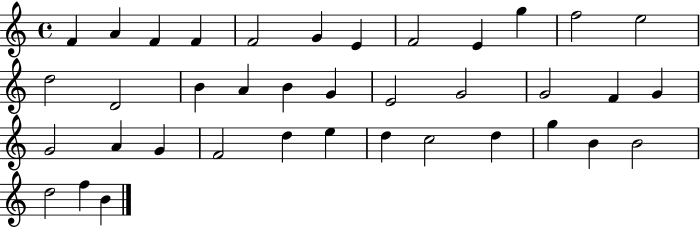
{
  \clef treble
  \time 4/4
  \defaultTimeSignature
  \key c \major
  f'4 a'4 f'4 f'4 | f'2 g'4 e'4 | f'2 e'4 g''4 | f''2 e''2 | \break d''2 d'2 | b'4 a'4 b'4 g'4 | e'2 g'2 | g'2 f'4 g'4 | \break g'2 a'4 g'4 | f'2 d''4 e''4 | d''4 c''2 d''4 | g''4 b'4 b'2 | \break d''2 f''4 b'4 | \bar "|."
}